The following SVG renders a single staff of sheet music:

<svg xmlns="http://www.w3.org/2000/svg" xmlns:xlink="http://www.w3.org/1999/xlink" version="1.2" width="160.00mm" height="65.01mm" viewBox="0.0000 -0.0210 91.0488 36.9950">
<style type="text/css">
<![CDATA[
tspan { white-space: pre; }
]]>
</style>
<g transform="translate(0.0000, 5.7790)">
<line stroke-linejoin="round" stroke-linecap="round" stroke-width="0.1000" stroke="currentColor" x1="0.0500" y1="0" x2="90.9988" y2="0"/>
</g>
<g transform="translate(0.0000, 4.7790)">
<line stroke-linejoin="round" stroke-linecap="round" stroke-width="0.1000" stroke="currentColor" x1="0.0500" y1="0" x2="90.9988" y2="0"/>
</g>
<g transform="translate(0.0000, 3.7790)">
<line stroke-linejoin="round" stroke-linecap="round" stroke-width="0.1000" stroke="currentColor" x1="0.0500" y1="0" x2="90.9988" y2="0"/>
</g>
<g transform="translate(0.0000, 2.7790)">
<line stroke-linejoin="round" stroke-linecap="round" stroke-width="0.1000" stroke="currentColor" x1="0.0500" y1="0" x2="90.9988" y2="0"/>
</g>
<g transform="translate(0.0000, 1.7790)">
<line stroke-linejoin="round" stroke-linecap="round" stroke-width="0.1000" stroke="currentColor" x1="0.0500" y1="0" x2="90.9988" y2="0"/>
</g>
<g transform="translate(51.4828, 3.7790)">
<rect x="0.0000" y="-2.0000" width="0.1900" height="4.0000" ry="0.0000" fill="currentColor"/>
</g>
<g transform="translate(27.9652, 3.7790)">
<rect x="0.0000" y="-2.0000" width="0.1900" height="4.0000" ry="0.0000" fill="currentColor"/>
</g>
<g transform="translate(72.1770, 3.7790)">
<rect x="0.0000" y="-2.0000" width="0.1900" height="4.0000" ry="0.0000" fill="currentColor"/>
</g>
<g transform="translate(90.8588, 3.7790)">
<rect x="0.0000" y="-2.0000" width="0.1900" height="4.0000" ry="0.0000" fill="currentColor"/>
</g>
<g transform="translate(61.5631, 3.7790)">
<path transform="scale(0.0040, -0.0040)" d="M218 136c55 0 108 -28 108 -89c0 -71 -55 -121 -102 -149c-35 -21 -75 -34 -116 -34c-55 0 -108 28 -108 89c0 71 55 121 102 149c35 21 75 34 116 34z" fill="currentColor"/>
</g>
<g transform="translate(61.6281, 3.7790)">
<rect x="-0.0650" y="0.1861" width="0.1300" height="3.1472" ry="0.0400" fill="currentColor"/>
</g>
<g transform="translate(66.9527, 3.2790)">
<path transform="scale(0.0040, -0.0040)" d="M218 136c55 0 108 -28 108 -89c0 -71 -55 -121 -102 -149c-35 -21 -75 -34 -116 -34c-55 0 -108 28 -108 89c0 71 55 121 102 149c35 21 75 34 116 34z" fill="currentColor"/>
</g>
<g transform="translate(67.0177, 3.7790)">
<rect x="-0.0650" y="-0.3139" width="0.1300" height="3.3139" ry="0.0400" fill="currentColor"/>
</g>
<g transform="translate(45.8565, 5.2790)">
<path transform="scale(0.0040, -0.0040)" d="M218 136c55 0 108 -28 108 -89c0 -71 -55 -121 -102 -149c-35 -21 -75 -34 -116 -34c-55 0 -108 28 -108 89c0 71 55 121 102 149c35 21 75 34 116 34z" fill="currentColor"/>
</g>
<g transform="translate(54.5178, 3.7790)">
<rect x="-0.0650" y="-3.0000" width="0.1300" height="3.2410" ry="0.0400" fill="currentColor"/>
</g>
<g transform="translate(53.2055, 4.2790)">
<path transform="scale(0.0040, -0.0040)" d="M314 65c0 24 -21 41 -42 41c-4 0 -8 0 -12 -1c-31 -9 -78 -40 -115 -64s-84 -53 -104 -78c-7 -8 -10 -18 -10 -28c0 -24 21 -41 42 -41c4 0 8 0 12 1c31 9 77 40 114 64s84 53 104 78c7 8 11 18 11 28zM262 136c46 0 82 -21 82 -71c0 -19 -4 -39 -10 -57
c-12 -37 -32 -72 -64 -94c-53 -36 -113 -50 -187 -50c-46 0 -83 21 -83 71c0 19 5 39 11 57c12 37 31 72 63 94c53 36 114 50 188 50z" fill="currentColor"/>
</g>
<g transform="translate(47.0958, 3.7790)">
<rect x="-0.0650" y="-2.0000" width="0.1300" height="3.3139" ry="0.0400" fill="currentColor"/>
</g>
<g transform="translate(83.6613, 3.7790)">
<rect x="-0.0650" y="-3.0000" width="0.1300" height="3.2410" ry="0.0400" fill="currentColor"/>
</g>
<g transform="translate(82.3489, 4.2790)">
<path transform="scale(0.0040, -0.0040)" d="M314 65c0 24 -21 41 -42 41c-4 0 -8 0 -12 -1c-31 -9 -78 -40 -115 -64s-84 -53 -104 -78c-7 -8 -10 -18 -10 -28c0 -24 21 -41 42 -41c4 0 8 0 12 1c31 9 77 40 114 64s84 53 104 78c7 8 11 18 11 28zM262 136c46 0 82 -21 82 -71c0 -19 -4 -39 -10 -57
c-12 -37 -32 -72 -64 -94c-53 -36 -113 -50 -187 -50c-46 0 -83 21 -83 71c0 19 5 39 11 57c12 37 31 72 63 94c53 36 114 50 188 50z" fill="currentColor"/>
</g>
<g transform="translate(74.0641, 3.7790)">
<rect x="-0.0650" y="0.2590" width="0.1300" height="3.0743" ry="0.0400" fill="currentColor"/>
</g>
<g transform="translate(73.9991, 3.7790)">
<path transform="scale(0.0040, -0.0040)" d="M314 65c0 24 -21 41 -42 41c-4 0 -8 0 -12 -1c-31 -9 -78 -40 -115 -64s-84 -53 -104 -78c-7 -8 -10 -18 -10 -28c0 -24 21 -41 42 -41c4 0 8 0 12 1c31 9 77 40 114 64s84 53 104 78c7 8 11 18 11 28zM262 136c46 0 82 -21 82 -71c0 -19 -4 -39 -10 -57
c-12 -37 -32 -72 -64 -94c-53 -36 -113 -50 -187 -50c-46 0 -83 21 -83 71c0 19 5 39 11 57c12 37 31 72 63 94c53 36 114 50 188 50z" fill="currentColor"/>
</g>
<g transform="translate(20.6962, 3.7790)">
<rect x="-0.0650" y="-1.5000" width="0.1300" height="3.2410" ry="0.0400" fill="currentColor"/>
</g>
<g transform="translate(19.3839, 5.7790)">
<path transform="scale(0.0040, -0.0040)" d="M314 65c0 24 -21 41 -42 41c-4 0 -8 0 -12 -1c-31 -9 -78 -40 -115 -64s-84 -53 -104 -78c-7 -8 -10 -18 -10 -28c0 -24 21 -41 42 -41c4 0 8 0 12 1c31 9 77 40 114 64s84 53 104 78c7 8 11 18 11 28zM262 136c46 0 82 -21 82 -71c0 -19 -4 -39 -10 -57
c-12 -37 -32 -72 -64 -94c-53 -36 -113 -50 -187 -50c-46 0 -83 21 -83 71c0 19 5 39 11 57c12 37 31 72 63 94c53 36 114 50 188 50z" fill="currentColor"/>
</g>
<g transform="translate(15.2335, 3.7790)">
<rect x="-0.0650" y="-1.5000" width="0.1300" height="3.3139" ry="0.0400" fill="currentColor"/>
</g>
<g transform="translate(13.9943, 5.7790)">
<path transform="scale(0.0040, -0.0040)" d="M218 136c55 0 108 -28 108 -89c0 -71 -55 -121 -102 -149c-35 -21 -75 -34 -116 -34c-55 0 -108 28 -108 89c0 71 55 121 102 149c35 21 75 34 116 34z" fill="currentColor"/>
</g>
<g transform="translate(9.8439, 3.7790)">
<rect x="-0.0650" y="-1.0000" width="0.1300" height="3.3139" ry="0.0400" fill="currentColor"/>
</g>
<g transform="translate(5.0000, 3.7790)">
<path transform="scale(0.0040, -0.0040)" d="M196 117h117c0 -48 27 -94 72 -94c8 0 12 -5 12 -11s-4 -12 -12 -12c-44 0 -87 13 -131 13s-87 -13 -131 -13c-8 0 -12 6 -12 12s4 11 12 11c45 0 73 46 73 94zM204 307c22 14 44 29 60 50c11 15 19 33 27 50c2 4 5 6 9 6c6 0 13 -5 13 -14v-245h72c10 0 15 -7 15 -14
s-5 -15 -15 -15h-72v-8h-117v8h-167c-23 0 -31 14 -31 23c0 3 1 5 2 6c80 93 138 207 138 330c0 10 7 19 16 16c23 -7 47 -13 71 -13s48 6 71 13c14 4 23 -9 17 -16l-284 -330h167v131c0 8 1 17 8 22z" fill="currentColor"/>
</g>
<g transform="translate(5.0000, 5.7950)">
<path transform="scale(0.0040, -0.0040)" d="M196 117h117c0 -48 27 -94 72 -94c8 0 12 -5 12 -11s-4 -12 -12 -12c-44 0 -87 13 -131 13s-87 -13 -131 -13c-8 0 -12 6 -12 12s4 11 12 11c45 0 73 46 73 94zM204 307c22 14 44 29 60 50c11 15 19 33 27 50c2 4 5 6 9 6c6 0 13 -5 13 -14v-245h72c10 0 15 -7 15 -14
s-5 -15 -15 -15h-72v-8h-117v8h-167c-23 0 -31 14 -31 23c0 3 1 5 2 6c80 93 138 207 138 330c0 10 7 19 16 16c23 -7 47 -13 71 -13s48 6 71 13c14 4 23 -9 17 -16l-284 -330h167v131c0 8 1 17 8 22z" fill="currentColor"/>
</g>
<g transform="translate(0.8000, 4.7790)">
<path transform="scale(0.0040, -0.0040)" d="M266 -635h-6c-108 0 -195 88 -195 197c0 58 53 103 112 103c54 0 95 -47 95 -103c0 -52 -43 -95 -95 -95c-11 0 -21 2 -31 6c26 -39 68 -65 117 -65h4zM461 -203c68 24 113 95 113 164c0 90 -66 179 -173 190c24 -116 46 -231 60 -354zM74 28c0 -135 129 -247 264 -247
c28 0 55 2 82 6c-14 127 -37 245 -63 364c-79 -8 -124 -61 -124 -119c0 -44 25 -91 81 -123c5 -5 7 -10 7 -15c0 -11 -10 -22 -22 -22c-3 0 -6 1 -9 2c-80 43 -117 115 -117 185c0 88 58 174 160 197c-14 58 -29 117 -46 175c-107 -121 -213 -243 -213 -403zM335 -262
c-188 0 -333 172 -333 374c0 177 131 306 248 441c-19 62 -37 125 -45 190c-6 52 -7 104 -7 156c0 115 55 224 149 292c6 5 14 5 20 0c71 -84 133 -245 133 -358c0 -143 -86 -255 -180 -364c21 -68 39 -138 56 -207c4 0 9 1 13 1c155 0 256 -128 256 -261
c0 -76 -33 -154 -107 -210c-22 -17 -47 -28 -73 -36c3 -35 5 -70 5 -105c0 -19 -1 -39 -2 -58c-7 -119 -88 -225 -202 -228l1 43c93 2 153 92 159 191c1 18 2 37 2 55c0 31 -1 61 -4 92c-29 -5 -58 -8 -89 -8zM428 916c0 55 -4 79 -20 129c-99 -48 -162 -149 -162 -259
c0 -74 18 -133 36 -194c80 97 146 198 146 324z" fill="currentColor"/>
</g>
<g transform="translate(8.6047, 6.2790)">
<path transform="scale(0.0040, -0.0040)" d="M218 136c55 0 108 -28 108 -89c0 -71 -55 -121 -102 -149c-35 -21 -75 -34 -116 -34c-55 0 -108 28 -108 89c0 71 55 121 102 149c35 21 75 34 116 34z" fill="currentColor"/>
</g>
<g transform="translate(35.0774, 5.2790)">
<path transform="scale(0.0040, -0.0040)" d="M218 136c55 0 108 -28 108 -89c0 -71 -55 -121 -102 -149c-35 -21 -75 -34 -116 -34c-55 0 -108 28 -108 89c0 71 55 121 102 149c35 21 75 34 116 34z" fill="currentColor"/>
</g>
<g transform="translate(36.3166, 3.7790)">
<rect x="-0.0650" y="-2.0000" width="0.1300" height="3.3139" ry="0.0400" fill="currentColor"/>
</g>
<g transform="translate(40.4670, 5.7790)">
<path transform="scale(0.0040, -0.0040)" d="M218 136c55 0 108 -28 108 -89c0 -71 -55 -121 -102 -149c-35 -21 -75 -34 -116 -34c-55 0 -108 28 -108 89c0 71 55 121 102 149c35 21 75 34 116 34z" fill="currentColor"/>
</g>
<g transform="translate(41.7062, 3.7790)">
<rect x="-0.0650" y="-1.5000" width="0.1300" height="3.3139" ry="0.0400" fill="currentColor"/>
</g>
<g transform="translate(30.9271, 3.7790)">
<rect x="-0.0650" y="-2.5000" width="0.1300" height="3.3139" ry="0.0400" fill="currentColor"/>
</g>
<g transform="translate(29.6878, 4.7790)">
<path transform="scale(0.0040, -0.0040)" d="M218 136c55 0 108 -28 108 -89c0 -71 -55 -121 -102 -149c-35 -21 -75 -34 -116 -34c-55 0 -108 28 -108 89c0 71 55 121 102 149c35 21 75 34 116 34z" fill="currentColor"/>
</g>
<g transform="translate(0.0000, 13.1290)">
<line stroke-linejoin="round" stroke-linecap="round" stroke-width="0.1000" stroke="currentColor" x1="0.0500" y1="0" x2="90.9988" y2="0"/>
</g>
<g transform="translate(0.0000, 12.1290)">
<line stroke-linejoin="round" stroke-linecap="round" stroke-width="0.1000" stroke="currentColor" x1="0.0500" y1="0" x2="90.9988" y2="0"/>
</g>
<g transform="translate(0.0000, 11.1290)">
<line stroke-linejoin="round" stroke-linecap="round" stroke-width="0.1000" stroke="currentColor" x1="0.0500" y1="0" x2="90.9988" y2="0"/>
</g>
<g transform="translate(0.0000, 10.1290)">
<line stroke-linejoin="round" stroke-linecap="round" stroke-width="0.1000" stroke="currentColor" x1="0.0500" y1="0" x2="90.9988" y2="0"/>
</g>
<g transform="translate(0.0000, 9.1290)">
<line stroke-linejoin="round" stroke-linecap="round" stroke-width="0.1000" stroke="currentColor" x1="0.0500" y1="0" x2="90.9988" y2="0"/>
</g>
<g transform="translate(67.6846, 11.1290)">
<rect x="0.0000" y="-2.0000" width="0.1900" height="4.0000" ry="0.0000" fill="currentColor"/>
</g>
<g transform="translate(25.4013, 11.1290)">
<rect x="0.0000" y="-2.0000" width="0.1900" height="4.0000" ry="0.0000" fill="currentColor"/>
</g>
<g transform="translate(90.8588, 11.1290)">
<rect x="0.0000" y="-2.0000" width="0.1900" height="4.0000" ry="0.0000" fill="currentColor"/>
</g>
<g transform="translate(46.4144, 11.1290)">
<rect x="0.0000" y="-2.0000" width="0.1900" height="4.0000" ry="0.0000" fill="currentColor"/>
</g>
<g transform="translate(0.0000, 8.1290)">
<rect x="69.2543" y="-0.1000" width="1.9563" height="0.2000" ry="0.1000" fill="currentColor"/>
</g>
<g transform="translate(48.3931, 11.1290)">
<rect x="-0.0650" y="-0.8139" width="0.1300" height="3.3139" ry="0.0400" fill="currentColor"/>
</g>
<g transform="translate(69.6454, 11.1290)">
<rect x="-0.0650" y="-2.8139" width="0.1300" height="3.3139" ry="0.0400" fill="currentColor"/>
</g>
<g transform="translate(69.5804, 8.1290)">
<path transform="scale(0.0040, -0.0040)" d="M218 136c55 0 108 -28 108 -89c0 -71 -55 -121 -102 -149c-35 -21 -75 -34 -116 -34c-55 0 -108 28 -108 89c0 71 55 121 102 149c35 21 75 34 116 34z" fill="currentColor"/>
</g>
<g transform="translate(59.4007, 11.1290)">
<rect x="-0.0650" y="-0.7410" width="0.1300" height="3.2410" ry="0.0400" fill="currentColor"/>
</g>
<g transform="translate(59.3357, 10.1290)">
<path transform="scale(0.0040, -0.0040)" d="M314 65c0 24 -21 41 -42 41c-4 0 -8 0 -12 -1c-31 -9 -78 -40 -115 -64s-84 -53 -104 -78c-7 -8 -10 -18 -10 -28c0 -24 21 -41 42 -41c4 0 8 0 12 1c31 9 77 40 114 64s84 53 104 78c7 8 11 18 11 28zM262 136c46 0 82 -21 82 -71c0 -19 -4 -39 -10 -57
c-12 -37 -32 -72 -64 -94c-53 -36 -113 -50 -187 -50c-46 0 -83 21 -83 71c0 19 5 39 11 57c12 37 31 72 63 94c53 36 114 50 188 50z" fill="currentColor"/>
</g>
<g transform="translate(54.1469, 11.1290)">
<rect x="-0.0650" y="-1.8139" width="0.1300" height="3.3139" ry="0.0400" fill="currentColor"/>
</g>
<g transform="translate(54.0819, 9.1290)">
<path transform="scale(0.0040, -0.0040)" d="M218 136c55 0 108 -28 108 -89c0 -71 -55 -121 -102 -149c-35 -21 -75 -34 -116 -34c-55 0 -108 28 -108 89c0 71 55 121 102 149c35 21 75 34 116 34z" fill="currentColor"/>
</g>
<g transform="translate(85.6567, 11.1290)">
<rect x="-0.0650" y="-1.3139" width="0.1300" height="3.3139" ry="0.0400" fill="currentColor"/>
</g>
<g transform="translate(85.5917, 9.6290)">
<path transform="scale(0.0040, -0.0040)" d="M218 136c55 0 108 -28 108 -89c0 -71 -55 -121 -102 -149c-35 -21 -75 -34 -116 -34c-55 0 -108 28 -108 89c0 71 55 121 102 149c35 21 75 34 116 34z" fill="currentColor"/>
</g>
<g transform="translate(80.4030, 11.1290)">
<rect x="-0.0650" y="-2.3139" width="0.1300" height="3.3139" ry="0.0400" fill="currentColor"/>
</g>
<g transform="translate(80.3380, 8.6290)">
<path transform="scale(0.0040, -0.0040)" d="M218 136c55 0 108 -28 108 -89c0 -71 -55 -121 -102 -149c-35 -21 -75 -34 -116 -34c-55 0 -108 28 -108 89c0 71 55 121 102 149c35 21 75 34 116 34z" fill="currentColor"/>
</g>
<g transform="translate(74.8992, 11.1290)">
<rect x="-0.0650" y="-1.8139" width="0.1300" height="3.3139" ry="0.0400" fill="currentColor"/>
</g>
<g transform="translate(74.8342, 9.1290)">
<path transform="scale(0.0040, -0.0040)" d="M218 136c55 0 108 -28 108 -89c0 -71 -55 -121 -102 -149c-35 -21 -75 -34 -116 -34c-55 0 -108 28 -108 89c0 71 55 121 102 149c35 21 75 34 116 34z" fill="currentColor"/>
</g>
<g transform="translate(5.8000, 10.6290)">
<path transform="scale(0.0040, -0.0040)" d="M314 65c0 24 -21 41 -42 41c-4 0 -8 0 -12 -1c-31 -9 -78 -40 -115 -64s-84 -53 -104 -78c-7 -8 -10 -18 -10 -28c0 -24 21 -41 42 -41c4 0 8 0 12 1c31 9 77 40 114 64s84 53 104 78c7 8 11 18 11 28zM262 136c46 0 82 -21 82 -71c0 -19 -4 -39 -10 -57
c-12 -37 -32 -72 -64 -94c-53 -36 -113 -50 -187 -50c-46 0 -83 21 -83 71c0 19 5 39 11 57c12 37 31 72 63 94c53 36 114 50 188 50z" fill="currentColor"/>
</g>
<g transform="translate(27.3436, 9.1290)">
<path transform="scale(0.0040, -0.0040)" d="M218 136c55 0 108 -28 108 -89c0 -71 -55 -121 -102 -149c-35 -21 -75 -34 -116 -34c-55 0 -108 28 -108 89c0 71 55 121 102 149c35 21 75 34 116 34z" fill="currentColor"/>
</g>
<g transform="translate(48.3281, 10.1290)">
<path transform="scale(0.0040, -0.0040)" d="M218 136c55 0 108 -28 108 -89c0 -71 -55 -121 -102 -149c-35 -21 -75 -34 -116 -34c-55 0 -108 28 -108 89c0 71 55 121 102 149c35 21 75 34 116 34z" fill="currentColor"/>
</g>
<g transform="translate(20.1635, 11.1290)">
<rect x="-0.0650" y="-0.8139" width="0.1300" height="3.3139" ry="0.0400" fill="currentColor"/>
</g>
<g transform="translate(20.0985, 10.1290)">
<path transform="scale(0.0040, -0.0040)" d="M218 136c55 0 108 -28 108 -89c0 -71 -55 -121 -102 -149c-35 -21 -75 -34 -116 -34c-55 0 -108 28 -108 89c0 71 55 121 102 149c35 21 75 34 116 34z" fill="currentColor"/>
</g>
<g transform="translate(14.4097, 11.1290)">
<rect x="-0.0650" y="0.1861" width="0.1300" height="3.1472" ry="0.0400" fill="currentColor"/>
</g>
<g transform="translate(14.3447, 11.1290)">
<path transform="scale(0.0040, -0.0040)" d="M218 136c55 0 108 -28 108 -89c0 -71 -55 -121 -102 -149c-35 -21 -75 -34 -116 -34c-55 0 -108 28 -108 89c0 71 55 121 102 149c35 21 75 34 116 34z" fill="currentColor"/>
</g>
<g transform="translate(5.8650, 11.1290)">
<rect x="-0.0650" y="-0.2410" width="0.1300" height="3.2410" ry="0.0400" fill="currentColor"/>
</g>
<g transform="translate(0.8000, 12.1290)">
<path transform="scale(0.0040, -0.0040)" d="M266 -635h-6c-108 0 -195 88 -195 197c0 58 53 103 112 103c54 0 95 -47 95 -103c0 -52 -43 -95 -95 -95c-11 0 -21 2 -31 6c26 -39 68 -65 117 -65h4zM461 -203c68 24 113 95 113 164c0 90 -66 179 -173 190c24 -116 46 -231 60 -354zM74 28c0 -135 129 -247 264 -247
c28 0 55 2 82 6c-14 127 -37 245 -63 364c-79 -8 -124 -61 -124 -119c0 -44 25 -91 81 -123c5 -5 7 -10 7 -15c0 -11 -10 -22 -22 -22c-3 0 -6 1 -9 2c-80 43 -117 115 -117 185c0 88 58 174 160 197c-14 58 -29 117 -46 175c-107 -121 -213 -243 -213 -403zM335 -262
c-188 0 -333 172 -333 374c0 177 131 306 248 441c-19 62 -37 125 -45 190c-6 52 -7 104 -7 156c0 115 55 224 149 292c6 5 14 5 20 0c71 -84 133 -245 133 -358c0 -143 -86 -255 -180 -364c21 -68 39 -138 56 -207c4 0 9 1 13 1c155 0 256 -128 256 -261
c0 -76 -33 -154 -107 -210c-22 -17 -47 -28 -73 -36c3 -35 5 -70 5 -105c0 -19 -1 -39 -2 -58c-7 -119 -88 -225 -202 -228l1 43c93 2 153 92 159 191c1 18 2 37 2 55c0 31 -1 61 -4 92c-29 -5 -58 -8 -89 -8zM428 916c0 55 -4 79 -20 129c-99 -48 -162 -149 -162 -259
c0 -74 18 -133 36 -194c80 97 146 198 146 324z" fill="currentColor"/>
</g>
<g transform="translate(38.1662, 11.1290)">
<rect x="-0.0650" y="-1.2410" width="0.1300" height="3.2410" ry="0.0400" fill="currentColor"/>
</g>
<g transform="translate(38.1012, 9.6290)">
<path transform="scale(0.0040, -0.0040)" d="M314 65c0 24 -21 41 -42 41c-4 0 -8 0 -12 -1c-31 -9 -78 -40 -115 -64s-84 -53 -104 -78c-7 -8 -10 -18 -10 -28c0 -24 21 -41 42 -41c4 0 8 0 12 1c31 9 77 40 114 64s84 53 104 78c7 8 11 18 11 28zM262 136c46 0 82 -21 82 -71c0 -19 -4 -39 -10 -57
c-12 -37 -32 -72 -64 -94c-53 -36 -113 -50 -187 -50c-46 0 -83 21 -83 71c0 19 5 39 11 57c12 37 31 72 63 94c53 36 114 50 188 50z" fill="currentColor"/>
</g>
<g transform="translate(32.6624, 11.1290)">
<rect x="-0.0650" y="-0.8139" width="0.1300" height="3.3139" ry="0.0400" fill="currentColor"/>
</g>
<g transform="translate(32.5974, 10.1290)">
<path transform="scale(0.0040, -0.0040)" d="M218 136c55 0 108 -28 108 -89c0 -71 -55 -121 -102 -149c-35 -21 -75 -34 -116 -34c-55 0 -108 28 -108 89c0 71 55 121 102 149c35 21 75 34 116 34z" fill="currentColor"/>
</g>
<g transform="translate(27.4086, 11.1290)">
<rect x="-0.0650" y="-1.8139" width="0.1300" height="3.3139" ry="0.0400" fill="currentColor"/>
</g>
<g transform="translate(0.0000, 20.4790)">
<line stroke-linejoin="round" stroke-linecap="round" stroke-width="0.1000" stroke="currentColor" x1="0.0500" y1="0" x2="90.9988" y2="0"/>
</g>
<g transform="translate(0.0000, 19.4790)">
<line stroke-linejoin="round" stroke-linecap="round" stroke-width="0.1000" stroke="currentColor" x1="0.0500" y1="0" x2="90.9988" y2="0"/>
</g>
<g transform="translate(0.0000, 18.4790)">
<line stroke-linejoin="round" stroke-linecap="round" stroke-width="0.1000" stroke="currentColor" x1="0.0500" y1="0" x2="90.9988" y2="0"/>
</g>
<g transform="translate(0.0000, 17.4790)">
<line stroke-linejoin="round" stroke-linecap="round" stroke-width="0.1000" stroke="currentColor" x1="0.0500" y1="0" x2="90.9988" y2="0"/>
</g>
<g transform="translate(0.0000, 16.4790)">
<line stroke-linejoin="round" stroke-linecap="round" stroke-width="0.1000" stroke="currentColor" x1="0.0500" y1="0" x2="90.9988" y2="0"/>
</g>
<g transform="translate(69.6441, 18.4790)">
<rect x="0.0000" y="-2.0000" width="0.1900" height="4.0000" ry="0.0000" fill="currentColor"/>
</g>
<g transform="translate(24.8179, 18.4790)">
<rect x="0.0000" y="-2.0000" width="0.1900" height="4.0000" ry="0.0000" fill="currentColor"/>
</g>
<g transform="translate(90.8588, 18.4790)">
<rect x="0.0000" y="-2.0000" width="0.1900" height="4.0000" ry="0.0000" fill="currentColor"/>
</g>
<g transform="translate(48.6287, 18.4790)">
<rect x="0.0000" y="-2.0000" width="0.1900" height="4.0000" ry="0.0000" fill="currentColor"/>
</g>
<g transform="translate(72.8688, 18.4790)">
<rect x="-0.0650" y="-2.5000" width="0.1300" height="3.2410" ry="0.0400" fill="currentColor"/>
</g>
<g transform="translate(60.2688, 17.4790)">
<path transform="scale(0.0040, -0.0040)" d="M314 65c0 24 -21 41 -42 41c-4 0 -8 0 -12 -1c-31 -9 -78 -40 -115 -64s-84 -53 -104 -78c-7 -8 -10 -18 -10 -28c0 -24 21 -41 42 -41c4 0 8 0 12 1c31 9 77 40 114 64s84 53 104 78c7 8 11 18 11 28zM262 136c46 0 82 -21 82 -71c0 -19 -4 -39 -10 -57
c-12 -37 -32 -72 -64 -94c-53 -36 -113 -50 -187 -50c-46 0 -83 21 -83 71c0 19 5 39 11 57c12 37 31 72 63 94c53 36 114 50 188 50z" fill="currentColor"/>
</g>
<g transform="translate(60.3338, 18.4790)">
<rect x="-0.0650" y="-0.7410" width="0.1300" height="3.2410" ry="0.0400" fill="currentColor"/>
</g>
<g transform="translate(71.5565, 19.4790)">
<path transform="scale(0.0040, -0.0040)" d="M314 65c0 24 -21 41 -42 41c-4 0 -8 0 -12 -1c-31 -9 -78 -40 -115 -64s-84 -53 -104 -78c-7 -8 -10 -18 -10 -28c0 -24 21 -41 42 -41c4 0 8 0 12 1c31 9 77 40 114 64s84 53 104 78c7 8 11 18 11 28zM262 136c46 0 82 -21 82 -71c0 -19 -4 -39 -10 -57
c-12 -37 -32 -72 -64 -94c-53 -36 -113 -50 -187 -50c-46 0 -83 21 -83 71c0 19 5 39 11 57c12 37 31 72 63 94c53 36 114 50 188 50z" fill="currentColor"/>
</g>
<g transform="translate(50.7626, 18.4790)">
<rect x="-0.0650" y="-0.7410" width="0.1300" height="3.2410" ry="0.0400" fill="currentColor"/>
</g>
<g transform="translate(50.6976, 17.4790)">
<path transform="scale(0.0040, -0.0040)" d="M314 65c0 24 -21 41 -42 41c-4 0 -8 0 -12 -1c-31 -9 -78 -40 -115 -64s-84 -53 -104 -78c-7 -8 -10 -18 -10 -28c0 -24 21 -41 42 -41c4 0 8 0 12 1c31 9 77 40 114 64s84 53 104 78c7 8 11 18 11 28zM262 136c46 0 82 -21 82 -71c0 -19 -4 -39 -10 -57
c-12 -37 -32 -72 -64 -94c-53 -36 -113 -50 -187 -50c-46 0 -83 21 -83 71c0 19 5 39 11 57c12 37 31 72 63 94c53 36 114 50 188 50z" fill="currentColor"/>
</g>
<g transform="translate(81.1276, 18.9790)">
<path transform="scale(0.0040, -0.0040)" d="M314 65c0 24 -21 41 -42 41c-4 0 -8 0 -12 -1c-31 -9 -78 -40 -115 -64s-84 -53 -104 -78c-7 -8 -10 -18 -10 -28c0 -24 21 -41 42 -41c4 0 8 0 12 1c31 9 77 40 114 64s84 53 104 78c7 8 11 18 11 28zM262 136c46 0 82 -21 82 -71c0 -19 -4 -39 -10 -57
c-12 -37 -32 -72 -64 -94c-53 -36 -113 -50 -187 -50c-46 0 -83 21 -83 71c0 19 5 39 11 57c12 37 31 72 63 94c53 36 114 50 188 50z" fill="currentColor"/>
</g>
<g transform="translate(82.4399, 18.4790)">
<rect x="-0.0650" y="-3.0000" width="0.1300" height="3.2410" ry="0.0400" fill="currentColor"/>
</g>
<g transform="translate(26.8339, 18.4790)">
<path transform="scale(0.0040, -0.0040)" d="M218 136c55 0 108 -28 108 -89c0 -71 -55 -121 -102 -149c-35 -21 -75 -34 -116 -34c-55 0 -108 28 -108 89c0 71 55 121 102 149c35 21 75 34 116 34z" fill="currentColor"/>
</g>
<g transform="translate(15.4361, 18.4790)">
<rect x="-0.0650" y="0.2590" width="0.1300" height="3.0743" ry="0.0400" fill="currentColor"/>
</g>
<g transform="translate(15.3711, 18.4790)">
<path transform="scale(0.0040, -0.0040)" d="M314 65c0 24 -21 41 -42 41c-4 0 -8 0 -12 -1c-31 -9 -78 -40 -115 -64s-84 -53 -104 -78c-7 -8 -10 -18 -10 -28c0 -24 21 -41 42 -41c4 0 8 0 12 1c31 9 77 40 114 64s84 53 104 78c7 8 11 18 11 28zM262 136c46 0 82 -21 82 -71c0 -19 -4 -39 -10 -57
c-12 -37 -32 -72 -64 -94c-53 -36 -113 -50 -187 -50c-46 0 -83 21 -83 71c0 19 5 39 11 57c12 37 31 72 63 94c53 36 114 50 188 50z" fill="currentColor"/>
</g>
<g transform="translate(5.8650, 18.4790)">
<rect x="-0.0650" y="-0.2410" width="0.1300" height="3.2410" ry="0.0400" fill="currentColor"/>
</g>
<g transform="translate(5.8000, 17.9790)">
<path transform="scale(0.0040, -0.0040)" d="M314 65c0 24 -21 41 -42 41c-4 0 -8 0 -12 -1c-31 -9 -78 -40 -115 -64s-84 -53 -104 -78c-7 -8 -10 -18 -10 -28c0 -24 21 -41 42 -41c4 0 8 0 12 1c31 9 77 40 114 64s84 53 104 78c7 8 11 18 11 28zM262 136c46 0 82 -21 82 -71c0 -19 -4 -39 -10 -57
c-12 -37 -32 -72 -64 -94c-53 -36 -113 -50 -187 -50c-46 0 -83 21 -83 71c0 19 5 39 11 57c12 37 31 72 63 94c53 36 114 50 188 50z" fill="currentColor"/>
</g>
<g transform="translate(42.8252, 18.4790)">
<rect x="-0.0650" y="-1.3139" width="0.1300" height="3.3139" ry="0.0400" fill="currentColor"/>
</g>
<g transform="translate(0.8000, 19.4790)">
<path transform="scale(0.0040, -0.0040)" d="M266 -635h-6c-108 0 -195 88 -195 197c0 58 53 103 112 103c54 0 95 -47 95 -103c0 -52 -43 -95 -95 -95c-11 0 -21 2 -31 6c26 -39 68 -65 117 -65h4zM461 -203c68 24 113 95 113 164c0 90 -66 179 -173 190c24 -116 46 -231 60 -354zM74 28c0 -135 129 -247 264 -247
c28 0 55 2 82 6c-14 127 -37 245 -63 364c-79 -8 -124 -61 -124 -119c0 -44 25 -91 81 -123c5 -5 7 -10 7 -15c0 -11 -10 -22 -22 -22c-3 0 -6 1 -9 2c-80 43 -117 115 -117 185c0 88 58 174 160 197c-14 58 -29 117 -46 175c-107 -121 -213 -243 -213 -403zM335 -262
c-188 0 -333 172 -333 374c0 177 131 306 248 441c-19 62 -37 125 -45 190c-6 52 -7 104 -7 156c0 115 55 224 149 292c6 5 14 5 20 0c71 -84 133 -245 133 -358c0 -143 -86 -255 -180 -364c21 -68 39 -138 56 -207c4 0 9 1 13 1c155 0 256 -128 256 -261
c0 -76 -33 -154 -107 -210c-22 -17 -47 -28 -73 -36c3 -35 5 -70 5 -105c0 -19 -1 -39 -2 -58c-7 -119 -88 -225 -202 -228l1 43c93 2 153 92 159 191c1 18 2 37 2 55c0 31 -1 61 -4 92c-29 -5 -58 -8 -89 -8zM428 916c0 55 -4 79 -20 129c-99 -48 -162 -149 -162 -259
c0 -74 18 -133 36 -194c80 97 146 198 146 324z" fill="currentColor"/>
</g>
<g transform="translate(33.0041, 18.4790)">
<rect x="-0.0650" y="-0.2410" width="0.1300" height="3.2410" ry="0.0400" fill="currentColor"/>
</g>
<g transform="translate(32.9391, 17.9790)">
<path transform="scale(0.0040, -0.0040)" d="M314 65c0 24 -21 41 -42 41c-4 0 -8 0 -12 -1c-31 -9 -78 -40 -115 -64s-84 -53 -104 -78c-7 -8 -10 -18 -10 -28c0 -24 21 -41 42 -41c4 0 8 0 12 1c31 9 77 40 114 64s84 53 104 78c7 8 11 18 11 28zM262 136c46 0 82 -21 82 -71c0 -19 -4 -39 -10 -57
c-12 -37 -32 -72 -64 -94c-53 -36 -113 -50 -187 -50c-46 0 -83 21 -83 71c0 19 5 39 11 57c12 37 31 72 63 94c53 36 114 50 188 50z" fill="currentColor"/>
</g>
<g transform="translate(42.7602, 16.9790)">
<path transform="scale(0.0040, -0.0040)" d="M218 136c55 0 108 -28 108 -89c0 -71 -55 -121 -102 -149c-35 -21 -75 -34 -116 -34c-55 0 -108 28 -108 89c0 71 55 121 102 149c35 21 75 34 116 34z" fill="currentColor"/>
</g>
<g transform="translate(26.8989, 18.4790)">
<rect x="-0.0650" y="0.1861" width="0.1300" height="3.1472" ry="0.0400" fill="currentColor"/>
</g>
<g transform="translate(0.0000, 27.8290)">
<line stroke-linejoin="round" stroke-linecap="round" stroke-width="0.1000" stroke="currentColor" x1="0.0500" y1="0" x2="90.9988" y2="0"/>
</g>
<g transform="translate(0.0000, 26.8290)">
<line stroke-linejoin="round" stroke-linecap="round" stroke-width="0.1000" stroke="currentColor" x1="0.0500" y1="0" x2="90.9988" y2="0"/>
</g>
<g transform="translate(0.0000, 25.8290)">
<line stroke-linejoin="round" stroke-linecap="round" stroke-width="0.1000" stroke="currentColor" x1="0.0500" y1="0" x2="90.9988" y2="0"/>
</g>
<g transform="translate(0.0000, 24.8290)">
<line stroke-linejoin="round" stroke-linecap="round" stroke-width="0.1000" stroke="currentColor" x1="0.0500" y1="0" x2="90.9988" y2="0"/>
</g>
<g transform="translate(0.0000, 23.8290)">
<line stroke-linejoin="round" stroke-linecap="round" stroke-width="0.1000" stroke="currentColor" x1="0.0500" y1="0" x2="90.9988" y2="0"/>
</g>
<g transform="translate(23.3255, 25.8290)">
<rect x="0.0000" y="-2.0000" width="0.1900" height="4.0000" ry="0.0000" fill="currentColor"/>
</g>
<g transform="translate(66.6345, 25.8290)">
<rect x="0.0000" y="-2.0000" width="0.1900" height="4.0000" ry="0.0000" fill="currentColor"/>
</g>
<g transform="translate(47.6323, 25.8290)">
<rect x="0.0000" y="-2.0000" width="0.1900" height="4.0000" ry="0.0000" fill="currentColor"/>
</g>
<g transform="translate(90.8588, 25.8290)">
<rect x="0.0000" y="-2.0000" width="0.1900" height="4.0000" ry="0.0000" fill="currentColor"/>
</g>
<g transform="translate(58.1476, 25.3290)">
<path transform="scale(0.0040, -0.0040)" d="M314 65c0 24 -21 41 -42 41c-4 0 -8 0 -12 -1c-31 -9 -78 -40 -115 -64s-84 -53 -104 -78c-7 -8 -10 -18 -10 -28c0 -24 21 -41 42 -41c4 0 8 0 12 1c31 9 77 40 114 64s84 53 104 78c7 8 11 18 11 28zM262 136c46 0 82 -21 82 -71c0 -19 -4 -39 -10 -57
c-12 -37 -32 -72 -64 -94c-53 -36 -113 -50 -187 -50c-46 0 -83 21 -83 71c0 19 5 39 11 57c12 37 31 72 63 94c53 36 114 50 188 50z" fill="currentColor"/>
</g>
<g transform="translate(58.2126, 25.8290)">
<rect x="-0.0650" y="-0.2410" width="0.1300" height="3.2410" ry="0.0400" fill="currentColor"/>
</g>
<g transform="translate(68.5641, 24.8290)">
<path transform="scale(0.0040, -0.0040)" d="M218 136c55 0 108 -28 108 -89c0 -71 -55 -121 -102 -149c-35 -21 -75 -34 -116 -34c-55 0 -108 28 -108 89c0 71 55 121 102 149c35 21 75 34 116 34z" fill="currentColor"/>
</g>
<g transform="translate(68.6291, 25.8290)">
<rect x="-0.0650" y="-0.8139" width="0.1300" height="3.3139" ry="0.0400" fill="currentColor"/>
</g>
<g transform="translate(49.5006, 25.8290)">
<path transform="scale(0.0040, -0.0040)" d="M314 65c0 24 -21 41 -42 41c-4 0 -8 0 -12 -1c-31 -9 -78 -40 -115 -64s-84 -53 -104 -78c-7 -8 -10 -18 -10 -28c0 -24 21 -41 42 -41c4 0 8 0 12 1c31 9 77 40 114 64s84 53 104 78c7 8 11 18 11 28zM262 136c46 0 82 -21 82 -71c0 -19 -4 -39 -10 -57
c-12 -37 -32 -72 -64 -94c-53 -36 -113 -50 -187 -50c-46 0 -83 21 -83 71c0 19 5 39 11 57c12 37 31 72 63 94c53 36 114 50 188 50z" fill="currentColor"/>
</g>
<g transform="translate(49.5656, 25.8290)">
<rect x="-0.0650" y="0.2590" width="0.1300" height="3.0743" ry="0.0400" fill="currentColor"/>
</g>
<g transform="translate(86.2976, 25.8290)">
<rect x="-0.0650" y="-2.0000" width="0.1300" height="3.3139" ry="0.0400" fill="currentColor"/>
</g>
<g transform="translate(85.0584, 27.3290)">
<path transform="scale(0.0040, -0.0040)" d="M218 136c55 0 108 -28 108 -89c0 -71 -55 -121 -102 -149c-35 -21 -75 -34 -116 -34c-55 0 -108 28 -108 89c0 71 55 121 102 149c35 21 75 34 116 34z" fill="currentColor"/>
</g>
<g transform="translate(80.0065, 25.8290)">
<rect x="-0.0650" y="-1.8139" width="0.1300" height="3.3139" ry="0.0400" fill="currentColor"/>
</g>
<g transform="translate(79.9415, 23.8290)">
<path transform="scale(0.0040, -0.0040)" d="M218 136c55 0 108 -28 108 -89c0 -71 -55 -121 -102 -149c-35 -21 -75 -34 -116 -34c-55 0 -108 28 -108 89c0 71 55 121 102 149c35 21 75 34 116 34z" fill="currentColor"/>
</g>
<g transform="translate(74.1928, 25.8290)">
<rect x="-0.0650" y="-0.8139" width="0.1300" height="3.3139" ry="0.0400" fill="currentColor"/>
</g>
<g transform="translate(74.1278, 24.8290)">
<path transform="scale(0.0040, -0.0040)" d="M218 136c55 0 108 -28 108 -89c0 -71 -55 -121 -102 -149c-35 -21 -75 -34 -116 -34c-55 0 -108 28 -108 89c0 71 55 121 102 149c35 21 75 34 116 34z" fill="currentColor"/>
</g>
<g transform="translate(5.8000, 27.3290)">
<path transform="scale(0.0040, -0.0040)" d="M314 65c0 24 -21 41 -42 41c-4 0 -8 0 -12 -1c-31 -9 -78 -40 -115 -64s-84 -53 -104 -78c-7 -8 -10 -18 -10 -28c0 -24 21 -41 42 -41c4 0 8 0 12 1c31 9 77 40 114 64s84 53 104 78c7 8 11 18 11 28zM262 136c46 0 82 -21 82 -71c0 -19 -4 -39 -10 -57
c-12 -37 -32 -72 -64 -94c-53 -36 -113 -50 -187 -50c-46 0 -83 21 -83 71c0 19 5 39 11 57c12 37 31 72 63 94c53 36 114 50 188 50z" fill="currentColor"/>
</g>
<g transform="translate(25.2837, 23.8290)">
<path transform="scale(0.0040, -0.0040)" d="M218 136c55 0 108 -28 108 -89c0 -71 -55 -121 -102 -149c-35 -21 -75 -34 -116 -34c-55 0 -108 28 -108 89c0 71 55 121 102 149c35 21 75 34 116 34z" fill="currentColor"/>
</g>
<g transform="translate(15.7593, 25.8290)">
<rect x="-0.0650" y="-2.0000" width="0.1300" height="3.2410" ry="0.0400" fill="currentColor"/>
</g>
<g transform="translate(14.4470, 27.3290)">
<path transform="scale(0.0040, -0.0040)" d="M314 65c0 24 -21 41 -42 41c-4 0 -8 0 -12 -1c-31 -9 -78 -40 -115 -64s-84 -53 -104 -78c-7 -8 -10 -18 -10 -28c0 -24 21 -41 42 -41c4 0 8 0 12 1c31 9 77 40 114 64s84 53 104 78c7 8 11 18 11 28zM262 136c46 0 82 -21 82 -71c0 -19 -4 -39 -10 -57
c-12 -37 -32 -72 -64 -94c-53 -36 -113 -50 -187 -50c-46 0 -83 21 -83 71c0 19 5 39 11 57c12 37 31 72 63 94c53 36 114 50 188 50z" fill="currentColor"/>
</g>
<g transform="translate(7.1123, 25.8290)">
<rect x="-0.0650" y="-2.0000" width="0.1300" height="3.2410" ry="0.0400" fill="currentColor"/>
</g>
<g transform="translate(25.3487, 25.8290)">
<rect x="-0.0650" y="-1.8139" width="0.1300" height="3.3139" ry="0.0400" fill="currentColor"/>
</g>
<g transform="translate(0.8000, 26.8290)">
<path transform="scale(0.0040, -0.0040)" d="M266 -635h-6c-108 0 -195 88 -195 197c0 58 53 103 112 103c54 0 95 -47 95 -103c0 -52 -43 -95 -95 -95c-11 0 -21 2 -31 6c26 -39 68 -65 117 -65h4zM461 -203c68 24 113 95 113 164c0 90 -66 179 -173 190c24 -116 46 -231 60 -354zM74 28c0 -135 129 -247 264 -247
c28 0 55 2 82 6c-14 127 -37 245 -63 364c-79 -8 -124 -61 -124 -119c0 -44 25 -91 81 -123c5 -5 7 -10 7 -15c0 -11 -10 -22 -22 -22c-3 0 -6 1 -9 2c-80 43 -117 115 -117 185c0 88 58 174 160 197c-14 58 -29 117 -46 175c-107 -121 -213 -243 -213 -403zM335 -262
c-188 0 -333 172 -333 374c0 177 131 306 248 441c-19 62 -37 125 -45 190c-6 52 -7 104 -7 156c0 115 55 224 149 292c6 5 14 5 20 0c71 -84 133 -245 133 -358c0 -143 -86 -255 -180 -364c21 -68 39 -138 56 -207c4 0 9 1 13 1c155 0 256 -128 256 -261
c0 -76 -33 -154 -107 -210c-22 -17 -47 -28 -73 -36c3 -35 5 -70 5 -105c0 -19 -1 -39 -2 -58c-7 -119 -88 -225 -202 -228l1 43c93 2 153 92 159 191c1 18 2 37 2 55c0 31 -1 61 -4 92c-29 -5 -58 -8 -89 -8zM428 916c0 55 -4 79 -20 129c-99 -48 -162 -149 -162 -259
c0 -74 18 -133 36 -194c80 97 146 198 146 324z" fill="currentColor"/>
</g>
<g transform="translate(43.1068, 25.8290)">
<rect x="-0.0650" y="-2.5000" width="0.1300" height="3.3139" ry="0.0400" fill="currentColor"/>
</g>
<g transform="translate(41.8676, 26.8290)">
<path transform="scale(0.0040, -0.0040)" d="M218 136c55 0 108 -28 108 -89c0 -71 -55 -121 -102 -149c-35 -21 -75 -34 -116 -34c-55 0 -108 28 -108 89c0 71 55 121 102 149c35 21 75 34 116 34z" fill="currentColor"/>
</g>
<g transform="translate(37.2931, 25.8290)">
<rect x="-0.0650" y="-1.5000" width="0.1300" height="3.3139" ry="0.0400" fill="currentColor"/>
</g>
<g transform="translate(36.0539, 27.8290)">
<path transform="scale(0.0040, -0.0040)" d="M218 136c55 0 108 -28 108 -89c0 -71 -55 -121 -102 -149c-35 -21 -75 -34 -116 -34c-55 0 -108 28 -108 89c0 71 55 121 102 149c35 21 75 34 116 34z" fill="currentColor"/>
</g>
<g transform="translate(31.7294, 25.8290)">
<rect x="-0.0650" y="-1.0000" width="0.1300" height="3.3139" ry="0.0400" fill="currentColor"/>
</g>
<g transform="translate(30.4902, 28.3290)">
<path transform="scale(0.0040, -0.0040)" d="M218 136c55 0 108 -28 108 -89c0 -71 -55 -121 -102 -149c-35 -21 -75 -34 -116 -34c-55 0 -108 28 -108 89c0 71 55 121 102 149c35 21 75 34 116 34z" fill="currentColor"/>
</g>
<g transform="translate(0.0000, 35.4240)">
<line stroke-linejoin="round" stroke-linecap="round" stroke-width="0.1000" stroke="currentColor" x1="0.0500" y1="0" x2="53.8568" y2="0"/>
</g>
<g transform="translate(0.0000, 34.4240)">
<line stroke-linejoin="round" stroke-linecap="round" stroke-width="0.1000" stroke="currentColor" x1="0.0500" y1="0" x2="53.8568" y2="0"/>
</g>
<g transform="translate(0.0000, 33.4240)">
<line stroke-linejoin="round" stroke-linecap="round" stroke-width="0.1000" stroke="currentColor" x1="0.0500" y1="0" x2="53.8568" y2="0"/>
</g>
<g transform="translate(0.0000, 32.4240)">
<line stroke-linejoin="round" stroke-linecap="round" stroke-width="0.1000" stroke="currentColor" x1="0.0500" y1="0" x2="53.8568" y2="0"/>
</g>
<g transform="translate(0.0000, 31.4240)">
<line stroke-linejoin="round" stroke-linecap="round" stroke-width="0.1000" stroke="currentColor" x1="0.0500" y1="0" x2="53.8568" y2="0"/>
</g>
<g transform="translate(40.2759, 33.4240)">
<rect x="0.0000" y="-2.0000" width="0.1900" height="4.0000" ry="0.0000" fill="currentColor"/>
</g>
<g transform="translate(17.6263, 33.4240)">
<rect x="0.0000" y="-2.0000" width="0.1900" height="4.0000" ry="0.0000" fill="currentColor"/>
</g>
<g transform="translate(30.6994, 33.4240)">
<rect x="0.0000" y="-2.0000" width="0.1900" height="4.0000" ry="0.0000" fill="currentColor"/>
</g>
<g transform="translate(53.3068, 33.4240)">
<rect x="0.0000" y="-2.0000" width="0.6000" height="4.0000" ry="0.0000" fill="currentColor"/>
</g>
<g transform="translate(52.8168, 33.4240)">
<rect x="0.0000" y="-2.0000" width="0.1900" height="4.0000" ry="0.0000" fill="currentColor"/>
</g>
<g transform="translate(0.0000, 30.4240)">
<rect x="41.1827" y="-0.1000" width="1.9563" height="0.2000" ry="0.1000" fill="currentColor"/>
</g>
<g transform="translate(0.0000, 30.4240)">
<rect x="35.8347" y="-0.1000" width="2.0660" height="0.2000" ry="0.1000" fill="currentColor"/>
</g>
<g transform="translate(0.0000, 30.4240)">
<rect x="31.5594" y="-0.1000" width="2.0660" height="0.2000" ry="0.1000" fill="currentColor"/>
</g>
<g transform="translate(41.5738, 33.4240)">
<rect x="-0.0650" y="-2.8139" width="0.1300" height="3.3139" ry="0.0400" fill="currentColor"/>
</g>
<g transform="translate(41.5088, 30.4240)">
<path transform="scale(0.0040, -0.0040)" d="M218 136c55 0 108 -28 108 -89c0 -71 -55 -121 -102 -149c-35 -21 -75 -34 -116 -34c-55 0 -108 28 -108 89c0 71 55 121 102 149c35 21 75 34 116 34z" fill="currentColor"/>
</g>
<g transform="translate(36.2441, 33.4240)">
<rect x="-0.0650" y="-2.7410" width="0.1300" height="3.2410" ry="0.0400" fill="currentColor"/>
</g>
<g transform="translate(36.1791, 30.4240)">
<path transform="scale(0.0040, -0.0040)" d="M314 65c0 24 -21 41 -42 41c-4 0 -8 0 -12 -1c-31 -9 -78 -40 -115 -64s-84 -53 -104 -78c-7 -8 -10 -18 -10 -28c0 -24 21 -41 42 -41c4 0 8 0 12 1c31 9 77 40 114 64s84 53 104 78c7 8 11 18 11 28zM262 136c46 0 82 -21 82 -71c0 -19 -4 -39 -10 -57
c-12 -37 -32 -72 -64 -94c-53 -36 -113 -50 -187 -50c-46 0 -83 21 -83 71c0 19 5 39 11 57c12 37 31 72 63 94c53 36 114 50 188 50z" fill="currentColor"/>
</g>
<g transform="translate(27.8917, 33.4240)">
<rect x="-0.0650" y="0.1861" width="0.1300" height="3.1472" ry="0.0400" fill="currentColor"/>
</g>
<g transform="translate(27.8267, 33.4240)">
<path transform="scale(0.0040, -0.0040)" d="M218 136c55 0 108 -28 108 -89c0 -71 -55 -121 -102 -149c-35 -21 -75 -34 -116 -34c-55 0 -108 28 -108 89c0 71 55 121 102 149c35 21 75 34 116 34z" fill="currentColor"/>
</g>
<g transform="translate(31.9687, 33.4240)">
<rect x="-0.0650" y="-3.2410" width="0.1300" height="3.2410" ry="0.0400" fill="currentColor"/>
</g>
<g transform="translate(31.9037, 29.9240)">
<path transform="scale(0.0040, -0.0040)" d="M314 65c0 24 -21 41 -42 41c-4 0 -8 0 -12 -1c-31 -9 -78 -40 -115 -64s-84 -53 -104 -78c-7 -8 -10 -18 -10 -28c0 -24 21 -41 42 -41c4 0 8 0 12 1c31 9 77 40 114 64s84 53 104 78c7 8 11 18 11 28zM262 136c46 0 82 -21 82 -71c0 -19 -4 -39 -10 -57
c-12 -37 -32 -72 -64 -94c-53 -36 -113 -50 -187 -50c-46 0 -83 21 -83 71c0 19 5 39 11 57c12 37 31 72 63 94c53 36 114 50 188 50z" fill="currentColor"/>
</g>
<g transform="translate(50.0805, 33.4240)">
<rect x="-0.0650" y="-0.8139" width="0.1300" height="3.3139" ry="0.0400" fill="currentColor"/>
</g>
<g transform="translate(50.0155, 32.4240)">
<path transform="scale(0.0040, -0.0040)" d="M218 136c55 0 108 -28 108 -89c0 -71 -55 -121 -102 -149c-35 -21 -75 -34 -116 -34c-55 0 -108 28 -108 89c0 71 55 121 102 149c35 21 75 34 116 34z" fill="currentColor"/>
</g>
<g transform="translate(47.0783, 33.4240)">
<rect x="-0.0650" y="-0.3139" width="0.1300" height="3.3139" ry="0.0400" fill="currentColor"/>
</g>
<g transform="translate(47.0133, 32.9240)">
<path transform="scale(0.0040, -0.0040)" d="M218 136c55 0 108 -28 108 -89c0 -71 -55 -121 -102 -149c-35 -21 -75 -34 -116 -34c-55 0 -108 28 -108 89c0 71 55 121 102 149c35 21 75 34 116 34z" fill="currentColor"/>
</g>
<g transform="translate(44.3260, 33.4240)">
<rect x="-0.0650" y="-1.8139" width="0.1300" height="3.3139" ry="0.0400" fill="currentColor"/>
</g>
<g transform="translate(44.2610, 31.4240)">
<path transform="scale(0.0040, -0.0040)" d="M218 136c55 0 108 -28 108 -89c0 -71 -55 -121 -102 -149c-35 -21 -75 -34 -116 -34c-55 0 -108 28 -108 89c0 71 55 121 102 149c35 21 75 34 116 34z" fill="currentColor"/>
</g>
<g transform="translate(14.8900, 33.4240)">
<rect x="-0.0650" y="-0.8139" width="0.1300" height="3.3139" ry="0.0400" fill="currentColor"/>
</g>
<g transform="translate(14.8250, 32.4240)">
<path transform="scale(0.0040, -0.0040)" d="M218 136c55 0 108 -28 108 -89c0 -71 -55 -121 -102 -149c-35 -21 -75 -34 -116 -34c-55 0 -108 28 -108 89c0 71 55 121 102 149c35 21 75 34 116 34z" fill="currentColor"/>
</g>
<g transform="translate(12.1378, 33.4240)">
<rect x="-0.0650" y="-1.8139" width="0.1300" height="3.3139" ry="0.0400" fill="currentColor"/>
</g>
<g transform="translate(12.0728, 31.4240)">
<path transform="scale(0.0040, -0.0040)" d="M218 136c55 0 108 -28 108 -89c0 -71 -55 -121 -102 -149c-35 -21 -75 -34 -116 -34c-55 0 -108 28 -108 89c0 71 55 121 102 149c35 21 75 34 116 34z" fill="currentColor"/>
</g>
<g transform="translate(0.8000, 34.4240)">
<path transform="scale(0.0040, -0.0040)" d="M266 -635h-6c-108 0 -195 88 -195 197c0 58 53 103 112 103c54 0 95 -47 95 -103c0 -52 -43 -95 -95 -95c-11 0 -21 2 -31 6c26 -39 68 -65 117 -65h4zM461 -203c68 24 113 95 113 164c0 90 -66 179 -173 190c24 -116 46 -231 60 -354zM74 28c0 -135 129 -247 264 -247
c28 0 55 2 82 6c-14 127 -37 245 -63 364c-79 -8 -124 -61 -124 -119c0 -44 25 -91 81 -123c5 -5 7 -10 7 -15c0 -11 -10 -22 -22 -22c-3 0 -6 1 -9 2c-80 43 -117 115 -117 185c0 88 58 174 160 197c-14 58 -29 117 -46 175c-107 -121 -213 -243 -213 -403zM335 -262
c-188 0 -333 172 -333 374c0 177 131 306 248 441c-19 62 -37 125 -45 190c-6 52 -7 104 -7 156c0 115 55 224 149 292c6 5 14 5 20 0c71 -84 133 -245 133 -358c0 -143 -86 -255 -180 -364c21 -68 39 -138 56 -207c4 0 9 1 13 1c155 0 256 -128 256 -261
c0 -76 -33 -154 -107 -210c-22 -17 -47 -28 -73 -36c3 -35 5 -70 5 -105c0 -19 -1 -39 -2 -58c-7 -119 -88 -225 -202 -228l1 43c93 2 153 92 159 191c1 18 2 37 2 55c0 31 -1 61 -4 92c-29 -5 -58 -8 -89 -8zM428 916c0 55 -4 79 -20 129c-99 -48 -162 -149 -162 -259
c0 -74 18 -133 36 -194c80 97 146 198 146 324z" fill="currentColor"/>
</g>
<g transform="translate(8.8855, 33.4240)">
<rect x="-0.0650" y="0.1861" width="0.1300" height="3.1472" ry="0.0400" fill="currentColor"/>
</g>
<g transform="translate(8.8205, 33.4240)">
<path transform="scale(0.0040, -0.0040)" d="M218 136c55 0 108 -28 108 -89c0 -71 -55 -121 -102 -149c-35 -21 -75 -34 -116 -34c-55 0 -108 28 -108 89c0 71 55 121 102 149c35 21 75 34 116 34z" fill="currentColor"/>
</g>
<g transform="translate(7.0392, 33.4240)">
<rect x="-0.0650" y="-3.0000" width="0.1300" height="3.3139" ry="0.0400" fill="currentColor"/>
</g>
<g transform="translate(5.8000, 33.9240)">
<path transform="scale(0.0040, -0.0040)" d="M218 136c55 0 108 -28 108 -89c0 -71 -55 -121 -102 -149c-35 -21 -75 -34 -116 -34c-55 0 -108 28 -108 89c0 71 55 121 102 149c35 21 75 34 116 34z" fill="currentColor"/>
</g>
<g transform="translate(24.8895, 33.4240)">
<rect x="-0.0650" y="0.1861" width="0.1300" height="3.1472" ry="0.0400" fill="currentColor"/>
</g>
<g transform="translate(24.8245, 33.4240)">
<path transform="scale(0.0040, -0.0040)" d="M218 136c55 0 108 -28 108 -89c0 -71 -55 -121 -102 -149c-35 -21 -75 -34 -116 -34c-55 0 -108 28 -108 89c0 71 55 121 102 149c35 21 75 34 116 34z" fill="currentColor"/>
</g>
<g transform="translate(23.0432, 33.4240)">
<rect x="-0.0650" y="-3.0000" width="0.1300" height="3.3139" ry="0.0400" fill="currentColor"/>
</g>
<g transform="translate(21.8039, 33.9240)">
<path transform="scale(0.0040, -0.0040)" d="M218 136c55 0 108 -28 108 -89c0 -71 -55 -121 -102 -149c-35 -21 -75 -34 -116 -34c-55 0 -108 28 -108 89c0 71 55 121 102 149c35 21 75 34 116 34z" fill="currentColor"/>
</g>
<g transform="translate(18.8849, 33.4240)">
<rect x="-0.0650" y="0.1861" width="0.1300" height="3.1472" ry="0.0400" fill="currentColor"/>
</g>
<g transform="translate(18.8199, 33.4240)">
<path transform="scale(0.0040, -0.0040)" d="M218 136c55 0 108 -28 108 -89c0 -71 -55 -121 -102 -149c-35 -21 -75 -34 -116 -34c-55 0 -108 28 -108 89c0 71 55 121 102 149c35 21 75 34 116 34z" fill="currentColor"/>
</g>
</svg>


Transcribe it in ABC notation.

X:1
T:
M:4/4
L:1/8
K:C
D2 E2 E4 | G2 F2 E2 F2 | A4 B2 c2 | B4 A4 |
c4 B2 d2 | f2 d2 e4 | d2 f2 d4 | a2 f2 g2 e2 |
c4 B4 | B2 c4 e2 | d4 d4 | G4 A4 |
F4 F4 | f2 D2 E2 G2 | B4 c4 | d2 d2 f2 F2 |
A2 B2 f2 d2 | B2 A2 B2 B2 | b4 a4 | a2 f2 c2 d2 |]